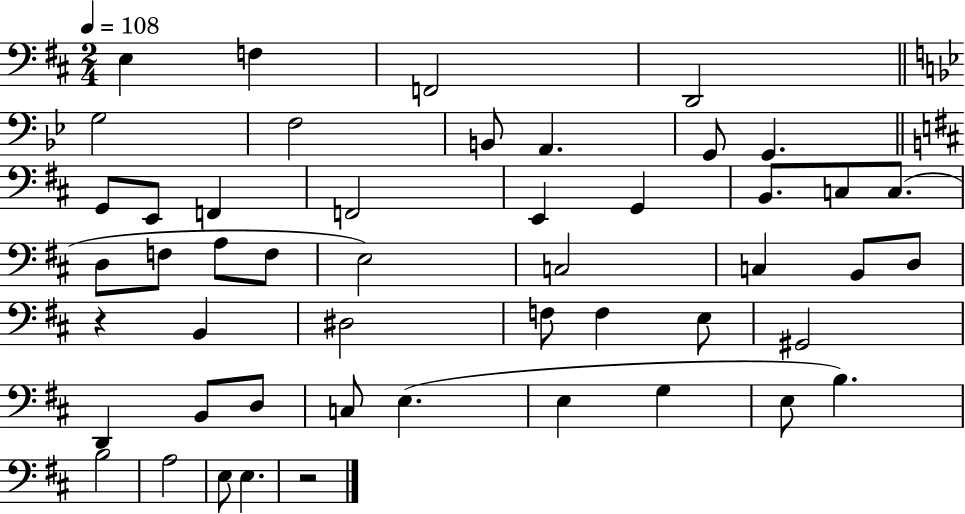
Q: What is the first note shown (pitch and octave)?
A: E3